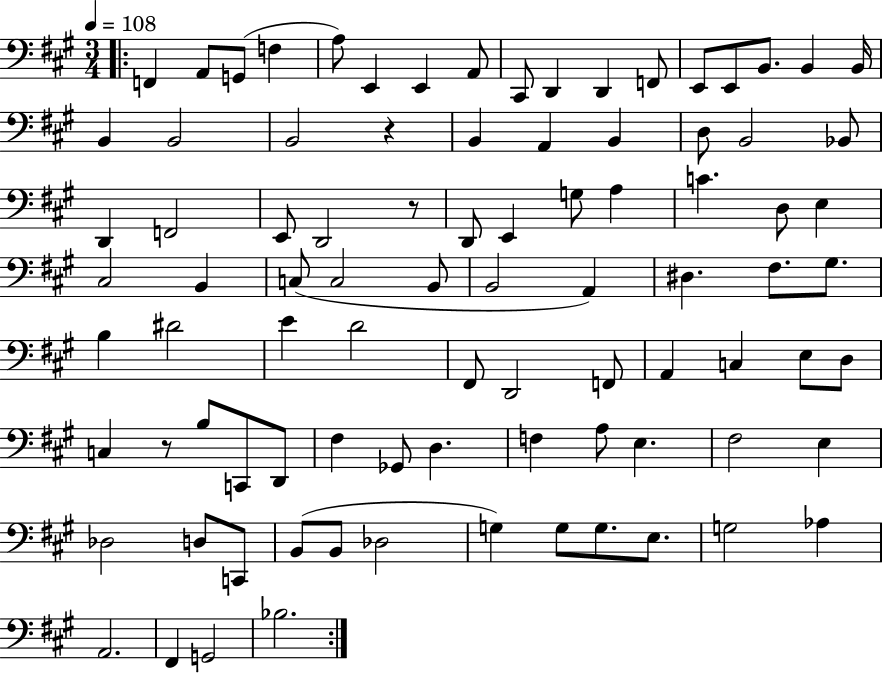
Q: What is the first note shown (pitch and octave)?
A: F2